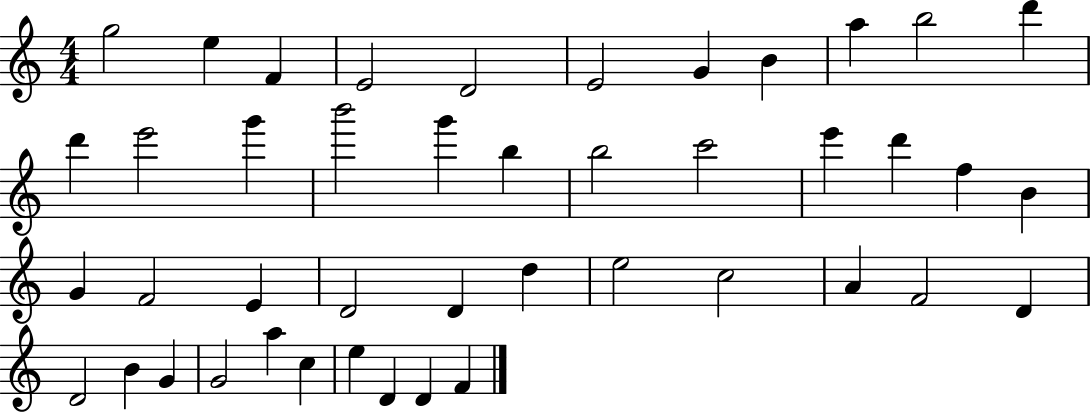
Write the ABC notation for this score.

X:1
T:
M:4/4
L:1/8
K:C
g4 e2 F2 | E4 D4 | E4 G2 B2 | a2 b4 d'2 |
d'2 e'4 g'2 | b'4 g'2 b2 | b4 c'4 | e'2 d'2 f2 B2 |
G2 F4 E2 | D4 D2 d2 | e4 c4 | A2 F4 D2 |
D4 B2 G2 | G4 a2 c2 | e2 D2 D2 F2 |]